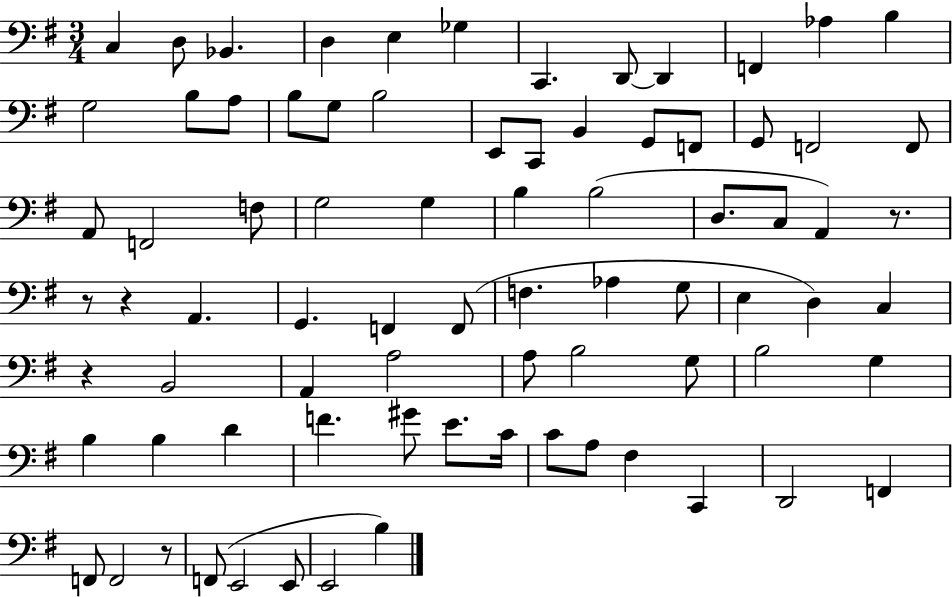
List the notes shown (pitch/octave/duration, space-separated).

C3/q D3/e Bb2/q. D3/q E3/q Gb3/q C2/q. D2/e D2/q F2/q Ab3/q B3/q G3/h B3/e A3/e B3/e G3/e B3/h E2/e C2/e B2/q G2/e F2/e G2/e F2/h F2/e A2/e F2/h F3/e G3/h G3/q B3/q B3/h D3/e. C3/e A2/q R/e. R/e R/q A2/q. G2/q. F2/q F2/e F3/q. Ab3/q G3/e E3/q D3/q C3/q R/q B2/h A2/q A3/h A3/e B3/h G3/e B3/h G3/q B3/q B3/q D4/q F4/q. G#4/e E4/e. C4/s C4/e A3/e F#3/q C2/q D2/h F2/q F2/e F2/h R/e F2/e E2/h E2/e E2/h B3/q